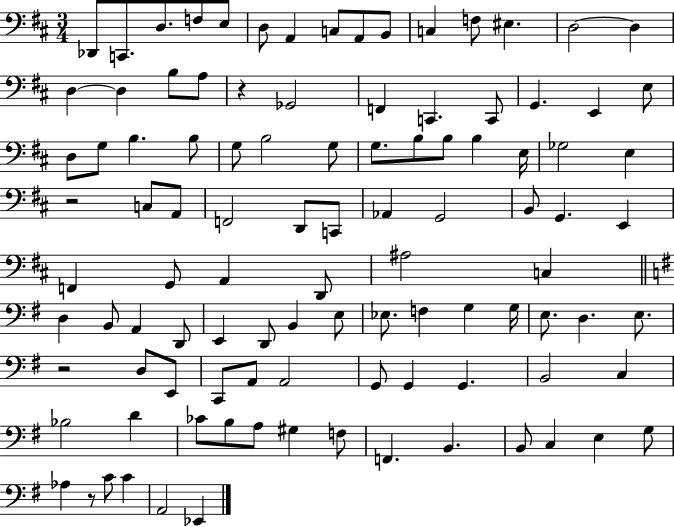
X:1
T:
M:3/4
L:1/8
K:D clef=bass
_D,, =C,,3/2 =D,3/2 =F, E, | D, A,,2 =C, A,, B,, | =C,2 =F, ^E,3 | D,4- D,2 |
D,2- D,2 B, A, | z2 _G,,4 | =F,,2 =C,,3 =C,, | G,,3 E,,2 E, |
D, G, B,3 B, | G, B,4 G, | G,3/2 B, B, B,2 E,/2 | _G,4 E,2 |
z4 =C, A,, | =F,,4 D,, =C,, | _A,,2 G,,4 | B,, G,,3 E,,2 |
=F,,2 G,, A,,2 D,, | ^A,4 =C,2 ||
K:Em clef=bass
D,2 B,, A,,2 D,, | E,,2 D,, B,,2 E, | _E,3/2 =F,2 G,2 G,/2 | E,3/2 D,3 E,3/2 |
z4 D, E,, | C,, A,, A,,4 | G,, G,,2 G,,3 | B,,4 C,2 |
_B,4 D2 | _C B, A, ^G,2 =F, | =F,,3 B,,3 | B,, C,2 E,2 G, |
_A,2 z C C2 | A,,4 _E,,2 |]